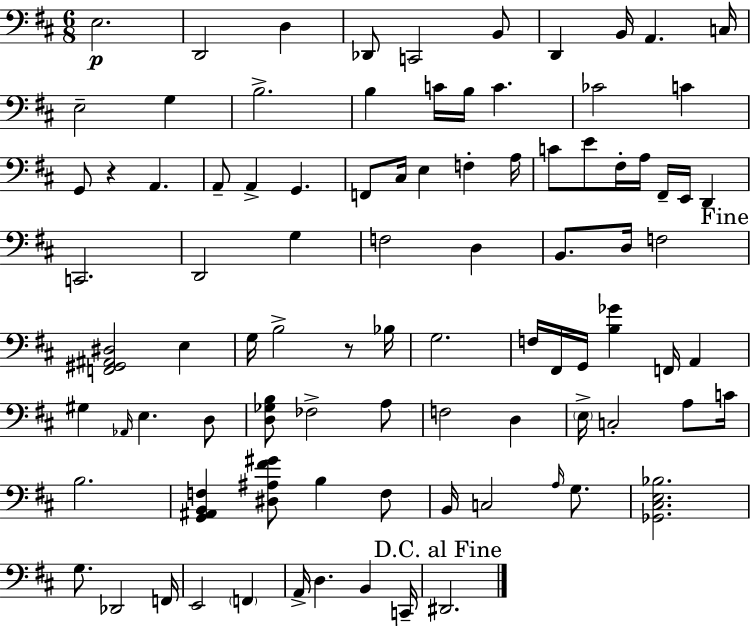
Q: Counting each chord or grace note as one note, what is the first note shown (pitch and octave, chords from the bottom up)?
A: E3